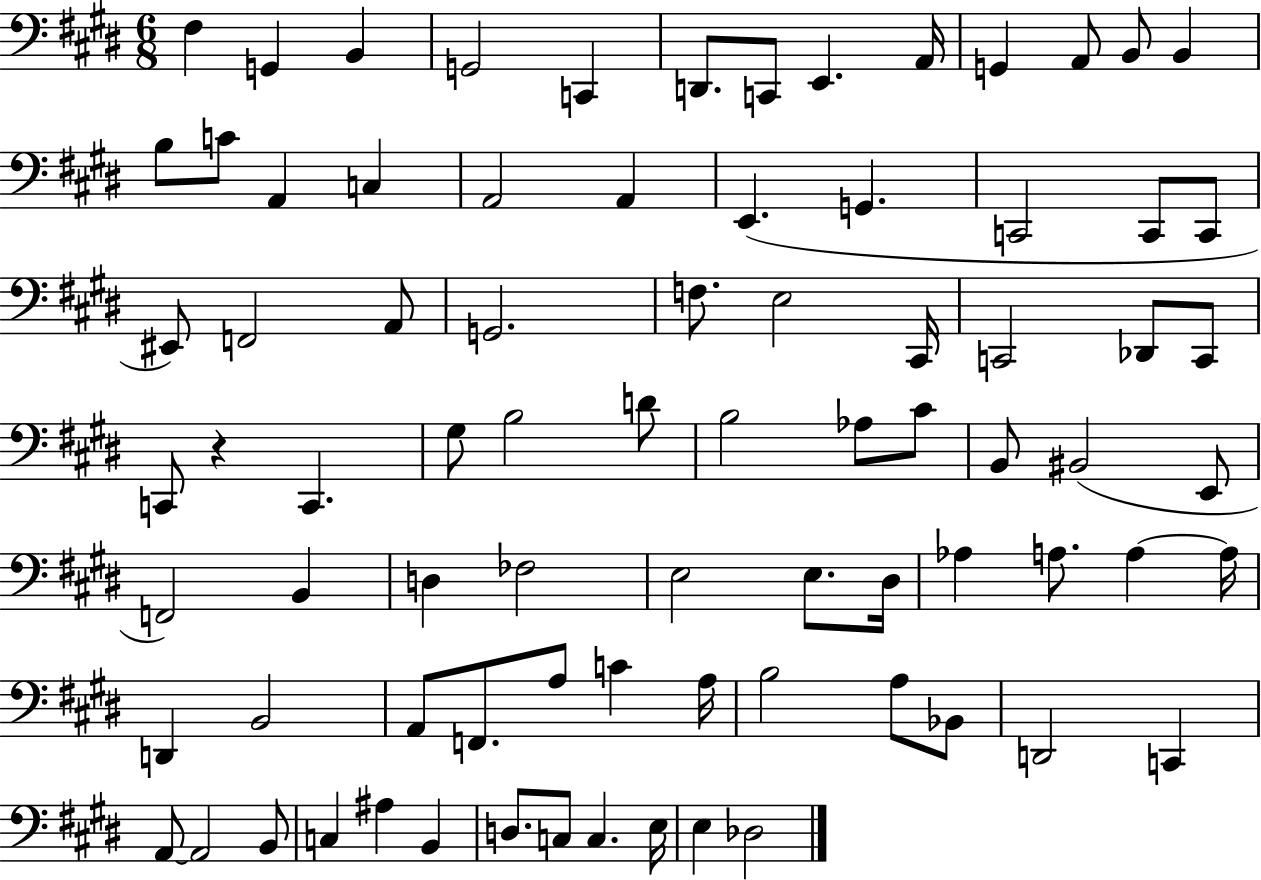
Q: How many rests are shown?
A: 1